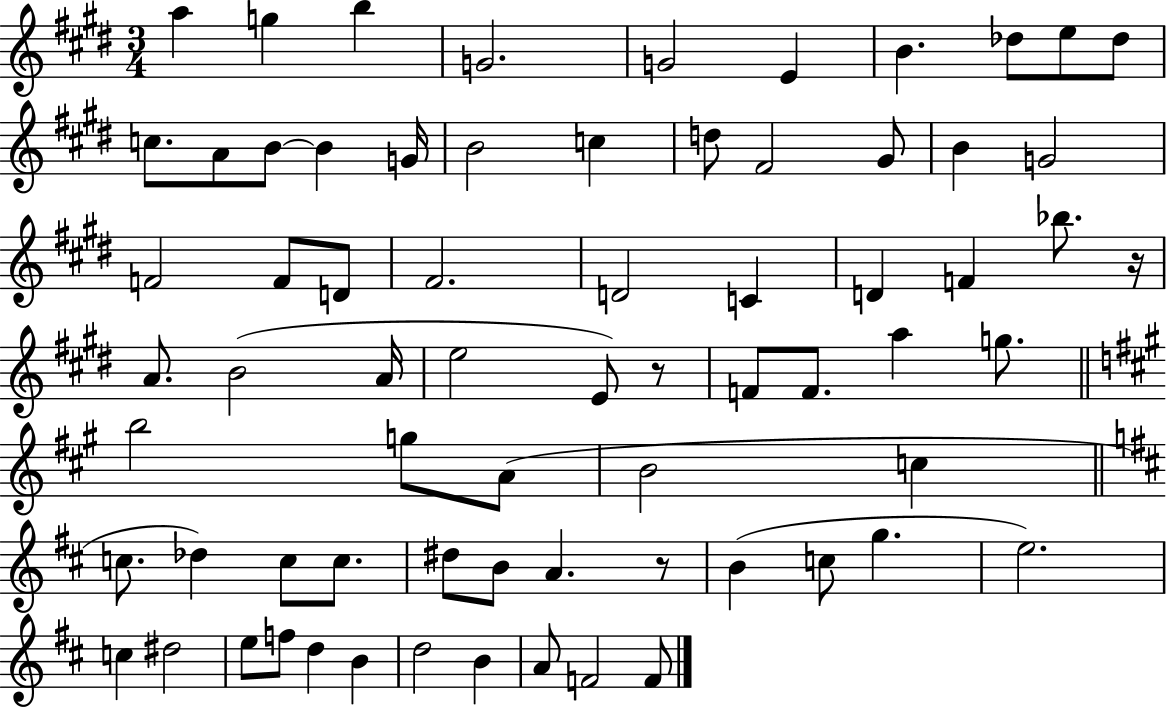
{
  \clef treble
  \numericTimeSignature
  \time 3/4
  \key e \major
  a''4 g''4 b''4 | g'2. | g'2 e'4 | b'4. des''8 e''8 des''8 | \break c''8. a'8 b'8~ b'4 g'16 | b'2 c''4 | d''8 fis'2 gis'8 | b'4 g'2 | \break f'2 f'8 d'8 | fis'2. | d'2 c'4 | d'4 f'4 bes''8. r16 | \break a'8. b'2( a'16 | e''2 e'8) r8 | f'8 f'8. a''4 g''8. | \bar "||" \break \key a \major b''2 g''8 a'8( | b'2 c''4 | \bar "||" \break \key d \major c''8. des''4) c''8 c''8. | dis''8 b'8 a'4. r8 | b'4( c''8 g''4. | e''2.) | \break c''4 dis''2 | e''8 f''8 d''4 b'4 | d''2 b'4 | a'8 f'2 f'8 | \break \bar "|."
}